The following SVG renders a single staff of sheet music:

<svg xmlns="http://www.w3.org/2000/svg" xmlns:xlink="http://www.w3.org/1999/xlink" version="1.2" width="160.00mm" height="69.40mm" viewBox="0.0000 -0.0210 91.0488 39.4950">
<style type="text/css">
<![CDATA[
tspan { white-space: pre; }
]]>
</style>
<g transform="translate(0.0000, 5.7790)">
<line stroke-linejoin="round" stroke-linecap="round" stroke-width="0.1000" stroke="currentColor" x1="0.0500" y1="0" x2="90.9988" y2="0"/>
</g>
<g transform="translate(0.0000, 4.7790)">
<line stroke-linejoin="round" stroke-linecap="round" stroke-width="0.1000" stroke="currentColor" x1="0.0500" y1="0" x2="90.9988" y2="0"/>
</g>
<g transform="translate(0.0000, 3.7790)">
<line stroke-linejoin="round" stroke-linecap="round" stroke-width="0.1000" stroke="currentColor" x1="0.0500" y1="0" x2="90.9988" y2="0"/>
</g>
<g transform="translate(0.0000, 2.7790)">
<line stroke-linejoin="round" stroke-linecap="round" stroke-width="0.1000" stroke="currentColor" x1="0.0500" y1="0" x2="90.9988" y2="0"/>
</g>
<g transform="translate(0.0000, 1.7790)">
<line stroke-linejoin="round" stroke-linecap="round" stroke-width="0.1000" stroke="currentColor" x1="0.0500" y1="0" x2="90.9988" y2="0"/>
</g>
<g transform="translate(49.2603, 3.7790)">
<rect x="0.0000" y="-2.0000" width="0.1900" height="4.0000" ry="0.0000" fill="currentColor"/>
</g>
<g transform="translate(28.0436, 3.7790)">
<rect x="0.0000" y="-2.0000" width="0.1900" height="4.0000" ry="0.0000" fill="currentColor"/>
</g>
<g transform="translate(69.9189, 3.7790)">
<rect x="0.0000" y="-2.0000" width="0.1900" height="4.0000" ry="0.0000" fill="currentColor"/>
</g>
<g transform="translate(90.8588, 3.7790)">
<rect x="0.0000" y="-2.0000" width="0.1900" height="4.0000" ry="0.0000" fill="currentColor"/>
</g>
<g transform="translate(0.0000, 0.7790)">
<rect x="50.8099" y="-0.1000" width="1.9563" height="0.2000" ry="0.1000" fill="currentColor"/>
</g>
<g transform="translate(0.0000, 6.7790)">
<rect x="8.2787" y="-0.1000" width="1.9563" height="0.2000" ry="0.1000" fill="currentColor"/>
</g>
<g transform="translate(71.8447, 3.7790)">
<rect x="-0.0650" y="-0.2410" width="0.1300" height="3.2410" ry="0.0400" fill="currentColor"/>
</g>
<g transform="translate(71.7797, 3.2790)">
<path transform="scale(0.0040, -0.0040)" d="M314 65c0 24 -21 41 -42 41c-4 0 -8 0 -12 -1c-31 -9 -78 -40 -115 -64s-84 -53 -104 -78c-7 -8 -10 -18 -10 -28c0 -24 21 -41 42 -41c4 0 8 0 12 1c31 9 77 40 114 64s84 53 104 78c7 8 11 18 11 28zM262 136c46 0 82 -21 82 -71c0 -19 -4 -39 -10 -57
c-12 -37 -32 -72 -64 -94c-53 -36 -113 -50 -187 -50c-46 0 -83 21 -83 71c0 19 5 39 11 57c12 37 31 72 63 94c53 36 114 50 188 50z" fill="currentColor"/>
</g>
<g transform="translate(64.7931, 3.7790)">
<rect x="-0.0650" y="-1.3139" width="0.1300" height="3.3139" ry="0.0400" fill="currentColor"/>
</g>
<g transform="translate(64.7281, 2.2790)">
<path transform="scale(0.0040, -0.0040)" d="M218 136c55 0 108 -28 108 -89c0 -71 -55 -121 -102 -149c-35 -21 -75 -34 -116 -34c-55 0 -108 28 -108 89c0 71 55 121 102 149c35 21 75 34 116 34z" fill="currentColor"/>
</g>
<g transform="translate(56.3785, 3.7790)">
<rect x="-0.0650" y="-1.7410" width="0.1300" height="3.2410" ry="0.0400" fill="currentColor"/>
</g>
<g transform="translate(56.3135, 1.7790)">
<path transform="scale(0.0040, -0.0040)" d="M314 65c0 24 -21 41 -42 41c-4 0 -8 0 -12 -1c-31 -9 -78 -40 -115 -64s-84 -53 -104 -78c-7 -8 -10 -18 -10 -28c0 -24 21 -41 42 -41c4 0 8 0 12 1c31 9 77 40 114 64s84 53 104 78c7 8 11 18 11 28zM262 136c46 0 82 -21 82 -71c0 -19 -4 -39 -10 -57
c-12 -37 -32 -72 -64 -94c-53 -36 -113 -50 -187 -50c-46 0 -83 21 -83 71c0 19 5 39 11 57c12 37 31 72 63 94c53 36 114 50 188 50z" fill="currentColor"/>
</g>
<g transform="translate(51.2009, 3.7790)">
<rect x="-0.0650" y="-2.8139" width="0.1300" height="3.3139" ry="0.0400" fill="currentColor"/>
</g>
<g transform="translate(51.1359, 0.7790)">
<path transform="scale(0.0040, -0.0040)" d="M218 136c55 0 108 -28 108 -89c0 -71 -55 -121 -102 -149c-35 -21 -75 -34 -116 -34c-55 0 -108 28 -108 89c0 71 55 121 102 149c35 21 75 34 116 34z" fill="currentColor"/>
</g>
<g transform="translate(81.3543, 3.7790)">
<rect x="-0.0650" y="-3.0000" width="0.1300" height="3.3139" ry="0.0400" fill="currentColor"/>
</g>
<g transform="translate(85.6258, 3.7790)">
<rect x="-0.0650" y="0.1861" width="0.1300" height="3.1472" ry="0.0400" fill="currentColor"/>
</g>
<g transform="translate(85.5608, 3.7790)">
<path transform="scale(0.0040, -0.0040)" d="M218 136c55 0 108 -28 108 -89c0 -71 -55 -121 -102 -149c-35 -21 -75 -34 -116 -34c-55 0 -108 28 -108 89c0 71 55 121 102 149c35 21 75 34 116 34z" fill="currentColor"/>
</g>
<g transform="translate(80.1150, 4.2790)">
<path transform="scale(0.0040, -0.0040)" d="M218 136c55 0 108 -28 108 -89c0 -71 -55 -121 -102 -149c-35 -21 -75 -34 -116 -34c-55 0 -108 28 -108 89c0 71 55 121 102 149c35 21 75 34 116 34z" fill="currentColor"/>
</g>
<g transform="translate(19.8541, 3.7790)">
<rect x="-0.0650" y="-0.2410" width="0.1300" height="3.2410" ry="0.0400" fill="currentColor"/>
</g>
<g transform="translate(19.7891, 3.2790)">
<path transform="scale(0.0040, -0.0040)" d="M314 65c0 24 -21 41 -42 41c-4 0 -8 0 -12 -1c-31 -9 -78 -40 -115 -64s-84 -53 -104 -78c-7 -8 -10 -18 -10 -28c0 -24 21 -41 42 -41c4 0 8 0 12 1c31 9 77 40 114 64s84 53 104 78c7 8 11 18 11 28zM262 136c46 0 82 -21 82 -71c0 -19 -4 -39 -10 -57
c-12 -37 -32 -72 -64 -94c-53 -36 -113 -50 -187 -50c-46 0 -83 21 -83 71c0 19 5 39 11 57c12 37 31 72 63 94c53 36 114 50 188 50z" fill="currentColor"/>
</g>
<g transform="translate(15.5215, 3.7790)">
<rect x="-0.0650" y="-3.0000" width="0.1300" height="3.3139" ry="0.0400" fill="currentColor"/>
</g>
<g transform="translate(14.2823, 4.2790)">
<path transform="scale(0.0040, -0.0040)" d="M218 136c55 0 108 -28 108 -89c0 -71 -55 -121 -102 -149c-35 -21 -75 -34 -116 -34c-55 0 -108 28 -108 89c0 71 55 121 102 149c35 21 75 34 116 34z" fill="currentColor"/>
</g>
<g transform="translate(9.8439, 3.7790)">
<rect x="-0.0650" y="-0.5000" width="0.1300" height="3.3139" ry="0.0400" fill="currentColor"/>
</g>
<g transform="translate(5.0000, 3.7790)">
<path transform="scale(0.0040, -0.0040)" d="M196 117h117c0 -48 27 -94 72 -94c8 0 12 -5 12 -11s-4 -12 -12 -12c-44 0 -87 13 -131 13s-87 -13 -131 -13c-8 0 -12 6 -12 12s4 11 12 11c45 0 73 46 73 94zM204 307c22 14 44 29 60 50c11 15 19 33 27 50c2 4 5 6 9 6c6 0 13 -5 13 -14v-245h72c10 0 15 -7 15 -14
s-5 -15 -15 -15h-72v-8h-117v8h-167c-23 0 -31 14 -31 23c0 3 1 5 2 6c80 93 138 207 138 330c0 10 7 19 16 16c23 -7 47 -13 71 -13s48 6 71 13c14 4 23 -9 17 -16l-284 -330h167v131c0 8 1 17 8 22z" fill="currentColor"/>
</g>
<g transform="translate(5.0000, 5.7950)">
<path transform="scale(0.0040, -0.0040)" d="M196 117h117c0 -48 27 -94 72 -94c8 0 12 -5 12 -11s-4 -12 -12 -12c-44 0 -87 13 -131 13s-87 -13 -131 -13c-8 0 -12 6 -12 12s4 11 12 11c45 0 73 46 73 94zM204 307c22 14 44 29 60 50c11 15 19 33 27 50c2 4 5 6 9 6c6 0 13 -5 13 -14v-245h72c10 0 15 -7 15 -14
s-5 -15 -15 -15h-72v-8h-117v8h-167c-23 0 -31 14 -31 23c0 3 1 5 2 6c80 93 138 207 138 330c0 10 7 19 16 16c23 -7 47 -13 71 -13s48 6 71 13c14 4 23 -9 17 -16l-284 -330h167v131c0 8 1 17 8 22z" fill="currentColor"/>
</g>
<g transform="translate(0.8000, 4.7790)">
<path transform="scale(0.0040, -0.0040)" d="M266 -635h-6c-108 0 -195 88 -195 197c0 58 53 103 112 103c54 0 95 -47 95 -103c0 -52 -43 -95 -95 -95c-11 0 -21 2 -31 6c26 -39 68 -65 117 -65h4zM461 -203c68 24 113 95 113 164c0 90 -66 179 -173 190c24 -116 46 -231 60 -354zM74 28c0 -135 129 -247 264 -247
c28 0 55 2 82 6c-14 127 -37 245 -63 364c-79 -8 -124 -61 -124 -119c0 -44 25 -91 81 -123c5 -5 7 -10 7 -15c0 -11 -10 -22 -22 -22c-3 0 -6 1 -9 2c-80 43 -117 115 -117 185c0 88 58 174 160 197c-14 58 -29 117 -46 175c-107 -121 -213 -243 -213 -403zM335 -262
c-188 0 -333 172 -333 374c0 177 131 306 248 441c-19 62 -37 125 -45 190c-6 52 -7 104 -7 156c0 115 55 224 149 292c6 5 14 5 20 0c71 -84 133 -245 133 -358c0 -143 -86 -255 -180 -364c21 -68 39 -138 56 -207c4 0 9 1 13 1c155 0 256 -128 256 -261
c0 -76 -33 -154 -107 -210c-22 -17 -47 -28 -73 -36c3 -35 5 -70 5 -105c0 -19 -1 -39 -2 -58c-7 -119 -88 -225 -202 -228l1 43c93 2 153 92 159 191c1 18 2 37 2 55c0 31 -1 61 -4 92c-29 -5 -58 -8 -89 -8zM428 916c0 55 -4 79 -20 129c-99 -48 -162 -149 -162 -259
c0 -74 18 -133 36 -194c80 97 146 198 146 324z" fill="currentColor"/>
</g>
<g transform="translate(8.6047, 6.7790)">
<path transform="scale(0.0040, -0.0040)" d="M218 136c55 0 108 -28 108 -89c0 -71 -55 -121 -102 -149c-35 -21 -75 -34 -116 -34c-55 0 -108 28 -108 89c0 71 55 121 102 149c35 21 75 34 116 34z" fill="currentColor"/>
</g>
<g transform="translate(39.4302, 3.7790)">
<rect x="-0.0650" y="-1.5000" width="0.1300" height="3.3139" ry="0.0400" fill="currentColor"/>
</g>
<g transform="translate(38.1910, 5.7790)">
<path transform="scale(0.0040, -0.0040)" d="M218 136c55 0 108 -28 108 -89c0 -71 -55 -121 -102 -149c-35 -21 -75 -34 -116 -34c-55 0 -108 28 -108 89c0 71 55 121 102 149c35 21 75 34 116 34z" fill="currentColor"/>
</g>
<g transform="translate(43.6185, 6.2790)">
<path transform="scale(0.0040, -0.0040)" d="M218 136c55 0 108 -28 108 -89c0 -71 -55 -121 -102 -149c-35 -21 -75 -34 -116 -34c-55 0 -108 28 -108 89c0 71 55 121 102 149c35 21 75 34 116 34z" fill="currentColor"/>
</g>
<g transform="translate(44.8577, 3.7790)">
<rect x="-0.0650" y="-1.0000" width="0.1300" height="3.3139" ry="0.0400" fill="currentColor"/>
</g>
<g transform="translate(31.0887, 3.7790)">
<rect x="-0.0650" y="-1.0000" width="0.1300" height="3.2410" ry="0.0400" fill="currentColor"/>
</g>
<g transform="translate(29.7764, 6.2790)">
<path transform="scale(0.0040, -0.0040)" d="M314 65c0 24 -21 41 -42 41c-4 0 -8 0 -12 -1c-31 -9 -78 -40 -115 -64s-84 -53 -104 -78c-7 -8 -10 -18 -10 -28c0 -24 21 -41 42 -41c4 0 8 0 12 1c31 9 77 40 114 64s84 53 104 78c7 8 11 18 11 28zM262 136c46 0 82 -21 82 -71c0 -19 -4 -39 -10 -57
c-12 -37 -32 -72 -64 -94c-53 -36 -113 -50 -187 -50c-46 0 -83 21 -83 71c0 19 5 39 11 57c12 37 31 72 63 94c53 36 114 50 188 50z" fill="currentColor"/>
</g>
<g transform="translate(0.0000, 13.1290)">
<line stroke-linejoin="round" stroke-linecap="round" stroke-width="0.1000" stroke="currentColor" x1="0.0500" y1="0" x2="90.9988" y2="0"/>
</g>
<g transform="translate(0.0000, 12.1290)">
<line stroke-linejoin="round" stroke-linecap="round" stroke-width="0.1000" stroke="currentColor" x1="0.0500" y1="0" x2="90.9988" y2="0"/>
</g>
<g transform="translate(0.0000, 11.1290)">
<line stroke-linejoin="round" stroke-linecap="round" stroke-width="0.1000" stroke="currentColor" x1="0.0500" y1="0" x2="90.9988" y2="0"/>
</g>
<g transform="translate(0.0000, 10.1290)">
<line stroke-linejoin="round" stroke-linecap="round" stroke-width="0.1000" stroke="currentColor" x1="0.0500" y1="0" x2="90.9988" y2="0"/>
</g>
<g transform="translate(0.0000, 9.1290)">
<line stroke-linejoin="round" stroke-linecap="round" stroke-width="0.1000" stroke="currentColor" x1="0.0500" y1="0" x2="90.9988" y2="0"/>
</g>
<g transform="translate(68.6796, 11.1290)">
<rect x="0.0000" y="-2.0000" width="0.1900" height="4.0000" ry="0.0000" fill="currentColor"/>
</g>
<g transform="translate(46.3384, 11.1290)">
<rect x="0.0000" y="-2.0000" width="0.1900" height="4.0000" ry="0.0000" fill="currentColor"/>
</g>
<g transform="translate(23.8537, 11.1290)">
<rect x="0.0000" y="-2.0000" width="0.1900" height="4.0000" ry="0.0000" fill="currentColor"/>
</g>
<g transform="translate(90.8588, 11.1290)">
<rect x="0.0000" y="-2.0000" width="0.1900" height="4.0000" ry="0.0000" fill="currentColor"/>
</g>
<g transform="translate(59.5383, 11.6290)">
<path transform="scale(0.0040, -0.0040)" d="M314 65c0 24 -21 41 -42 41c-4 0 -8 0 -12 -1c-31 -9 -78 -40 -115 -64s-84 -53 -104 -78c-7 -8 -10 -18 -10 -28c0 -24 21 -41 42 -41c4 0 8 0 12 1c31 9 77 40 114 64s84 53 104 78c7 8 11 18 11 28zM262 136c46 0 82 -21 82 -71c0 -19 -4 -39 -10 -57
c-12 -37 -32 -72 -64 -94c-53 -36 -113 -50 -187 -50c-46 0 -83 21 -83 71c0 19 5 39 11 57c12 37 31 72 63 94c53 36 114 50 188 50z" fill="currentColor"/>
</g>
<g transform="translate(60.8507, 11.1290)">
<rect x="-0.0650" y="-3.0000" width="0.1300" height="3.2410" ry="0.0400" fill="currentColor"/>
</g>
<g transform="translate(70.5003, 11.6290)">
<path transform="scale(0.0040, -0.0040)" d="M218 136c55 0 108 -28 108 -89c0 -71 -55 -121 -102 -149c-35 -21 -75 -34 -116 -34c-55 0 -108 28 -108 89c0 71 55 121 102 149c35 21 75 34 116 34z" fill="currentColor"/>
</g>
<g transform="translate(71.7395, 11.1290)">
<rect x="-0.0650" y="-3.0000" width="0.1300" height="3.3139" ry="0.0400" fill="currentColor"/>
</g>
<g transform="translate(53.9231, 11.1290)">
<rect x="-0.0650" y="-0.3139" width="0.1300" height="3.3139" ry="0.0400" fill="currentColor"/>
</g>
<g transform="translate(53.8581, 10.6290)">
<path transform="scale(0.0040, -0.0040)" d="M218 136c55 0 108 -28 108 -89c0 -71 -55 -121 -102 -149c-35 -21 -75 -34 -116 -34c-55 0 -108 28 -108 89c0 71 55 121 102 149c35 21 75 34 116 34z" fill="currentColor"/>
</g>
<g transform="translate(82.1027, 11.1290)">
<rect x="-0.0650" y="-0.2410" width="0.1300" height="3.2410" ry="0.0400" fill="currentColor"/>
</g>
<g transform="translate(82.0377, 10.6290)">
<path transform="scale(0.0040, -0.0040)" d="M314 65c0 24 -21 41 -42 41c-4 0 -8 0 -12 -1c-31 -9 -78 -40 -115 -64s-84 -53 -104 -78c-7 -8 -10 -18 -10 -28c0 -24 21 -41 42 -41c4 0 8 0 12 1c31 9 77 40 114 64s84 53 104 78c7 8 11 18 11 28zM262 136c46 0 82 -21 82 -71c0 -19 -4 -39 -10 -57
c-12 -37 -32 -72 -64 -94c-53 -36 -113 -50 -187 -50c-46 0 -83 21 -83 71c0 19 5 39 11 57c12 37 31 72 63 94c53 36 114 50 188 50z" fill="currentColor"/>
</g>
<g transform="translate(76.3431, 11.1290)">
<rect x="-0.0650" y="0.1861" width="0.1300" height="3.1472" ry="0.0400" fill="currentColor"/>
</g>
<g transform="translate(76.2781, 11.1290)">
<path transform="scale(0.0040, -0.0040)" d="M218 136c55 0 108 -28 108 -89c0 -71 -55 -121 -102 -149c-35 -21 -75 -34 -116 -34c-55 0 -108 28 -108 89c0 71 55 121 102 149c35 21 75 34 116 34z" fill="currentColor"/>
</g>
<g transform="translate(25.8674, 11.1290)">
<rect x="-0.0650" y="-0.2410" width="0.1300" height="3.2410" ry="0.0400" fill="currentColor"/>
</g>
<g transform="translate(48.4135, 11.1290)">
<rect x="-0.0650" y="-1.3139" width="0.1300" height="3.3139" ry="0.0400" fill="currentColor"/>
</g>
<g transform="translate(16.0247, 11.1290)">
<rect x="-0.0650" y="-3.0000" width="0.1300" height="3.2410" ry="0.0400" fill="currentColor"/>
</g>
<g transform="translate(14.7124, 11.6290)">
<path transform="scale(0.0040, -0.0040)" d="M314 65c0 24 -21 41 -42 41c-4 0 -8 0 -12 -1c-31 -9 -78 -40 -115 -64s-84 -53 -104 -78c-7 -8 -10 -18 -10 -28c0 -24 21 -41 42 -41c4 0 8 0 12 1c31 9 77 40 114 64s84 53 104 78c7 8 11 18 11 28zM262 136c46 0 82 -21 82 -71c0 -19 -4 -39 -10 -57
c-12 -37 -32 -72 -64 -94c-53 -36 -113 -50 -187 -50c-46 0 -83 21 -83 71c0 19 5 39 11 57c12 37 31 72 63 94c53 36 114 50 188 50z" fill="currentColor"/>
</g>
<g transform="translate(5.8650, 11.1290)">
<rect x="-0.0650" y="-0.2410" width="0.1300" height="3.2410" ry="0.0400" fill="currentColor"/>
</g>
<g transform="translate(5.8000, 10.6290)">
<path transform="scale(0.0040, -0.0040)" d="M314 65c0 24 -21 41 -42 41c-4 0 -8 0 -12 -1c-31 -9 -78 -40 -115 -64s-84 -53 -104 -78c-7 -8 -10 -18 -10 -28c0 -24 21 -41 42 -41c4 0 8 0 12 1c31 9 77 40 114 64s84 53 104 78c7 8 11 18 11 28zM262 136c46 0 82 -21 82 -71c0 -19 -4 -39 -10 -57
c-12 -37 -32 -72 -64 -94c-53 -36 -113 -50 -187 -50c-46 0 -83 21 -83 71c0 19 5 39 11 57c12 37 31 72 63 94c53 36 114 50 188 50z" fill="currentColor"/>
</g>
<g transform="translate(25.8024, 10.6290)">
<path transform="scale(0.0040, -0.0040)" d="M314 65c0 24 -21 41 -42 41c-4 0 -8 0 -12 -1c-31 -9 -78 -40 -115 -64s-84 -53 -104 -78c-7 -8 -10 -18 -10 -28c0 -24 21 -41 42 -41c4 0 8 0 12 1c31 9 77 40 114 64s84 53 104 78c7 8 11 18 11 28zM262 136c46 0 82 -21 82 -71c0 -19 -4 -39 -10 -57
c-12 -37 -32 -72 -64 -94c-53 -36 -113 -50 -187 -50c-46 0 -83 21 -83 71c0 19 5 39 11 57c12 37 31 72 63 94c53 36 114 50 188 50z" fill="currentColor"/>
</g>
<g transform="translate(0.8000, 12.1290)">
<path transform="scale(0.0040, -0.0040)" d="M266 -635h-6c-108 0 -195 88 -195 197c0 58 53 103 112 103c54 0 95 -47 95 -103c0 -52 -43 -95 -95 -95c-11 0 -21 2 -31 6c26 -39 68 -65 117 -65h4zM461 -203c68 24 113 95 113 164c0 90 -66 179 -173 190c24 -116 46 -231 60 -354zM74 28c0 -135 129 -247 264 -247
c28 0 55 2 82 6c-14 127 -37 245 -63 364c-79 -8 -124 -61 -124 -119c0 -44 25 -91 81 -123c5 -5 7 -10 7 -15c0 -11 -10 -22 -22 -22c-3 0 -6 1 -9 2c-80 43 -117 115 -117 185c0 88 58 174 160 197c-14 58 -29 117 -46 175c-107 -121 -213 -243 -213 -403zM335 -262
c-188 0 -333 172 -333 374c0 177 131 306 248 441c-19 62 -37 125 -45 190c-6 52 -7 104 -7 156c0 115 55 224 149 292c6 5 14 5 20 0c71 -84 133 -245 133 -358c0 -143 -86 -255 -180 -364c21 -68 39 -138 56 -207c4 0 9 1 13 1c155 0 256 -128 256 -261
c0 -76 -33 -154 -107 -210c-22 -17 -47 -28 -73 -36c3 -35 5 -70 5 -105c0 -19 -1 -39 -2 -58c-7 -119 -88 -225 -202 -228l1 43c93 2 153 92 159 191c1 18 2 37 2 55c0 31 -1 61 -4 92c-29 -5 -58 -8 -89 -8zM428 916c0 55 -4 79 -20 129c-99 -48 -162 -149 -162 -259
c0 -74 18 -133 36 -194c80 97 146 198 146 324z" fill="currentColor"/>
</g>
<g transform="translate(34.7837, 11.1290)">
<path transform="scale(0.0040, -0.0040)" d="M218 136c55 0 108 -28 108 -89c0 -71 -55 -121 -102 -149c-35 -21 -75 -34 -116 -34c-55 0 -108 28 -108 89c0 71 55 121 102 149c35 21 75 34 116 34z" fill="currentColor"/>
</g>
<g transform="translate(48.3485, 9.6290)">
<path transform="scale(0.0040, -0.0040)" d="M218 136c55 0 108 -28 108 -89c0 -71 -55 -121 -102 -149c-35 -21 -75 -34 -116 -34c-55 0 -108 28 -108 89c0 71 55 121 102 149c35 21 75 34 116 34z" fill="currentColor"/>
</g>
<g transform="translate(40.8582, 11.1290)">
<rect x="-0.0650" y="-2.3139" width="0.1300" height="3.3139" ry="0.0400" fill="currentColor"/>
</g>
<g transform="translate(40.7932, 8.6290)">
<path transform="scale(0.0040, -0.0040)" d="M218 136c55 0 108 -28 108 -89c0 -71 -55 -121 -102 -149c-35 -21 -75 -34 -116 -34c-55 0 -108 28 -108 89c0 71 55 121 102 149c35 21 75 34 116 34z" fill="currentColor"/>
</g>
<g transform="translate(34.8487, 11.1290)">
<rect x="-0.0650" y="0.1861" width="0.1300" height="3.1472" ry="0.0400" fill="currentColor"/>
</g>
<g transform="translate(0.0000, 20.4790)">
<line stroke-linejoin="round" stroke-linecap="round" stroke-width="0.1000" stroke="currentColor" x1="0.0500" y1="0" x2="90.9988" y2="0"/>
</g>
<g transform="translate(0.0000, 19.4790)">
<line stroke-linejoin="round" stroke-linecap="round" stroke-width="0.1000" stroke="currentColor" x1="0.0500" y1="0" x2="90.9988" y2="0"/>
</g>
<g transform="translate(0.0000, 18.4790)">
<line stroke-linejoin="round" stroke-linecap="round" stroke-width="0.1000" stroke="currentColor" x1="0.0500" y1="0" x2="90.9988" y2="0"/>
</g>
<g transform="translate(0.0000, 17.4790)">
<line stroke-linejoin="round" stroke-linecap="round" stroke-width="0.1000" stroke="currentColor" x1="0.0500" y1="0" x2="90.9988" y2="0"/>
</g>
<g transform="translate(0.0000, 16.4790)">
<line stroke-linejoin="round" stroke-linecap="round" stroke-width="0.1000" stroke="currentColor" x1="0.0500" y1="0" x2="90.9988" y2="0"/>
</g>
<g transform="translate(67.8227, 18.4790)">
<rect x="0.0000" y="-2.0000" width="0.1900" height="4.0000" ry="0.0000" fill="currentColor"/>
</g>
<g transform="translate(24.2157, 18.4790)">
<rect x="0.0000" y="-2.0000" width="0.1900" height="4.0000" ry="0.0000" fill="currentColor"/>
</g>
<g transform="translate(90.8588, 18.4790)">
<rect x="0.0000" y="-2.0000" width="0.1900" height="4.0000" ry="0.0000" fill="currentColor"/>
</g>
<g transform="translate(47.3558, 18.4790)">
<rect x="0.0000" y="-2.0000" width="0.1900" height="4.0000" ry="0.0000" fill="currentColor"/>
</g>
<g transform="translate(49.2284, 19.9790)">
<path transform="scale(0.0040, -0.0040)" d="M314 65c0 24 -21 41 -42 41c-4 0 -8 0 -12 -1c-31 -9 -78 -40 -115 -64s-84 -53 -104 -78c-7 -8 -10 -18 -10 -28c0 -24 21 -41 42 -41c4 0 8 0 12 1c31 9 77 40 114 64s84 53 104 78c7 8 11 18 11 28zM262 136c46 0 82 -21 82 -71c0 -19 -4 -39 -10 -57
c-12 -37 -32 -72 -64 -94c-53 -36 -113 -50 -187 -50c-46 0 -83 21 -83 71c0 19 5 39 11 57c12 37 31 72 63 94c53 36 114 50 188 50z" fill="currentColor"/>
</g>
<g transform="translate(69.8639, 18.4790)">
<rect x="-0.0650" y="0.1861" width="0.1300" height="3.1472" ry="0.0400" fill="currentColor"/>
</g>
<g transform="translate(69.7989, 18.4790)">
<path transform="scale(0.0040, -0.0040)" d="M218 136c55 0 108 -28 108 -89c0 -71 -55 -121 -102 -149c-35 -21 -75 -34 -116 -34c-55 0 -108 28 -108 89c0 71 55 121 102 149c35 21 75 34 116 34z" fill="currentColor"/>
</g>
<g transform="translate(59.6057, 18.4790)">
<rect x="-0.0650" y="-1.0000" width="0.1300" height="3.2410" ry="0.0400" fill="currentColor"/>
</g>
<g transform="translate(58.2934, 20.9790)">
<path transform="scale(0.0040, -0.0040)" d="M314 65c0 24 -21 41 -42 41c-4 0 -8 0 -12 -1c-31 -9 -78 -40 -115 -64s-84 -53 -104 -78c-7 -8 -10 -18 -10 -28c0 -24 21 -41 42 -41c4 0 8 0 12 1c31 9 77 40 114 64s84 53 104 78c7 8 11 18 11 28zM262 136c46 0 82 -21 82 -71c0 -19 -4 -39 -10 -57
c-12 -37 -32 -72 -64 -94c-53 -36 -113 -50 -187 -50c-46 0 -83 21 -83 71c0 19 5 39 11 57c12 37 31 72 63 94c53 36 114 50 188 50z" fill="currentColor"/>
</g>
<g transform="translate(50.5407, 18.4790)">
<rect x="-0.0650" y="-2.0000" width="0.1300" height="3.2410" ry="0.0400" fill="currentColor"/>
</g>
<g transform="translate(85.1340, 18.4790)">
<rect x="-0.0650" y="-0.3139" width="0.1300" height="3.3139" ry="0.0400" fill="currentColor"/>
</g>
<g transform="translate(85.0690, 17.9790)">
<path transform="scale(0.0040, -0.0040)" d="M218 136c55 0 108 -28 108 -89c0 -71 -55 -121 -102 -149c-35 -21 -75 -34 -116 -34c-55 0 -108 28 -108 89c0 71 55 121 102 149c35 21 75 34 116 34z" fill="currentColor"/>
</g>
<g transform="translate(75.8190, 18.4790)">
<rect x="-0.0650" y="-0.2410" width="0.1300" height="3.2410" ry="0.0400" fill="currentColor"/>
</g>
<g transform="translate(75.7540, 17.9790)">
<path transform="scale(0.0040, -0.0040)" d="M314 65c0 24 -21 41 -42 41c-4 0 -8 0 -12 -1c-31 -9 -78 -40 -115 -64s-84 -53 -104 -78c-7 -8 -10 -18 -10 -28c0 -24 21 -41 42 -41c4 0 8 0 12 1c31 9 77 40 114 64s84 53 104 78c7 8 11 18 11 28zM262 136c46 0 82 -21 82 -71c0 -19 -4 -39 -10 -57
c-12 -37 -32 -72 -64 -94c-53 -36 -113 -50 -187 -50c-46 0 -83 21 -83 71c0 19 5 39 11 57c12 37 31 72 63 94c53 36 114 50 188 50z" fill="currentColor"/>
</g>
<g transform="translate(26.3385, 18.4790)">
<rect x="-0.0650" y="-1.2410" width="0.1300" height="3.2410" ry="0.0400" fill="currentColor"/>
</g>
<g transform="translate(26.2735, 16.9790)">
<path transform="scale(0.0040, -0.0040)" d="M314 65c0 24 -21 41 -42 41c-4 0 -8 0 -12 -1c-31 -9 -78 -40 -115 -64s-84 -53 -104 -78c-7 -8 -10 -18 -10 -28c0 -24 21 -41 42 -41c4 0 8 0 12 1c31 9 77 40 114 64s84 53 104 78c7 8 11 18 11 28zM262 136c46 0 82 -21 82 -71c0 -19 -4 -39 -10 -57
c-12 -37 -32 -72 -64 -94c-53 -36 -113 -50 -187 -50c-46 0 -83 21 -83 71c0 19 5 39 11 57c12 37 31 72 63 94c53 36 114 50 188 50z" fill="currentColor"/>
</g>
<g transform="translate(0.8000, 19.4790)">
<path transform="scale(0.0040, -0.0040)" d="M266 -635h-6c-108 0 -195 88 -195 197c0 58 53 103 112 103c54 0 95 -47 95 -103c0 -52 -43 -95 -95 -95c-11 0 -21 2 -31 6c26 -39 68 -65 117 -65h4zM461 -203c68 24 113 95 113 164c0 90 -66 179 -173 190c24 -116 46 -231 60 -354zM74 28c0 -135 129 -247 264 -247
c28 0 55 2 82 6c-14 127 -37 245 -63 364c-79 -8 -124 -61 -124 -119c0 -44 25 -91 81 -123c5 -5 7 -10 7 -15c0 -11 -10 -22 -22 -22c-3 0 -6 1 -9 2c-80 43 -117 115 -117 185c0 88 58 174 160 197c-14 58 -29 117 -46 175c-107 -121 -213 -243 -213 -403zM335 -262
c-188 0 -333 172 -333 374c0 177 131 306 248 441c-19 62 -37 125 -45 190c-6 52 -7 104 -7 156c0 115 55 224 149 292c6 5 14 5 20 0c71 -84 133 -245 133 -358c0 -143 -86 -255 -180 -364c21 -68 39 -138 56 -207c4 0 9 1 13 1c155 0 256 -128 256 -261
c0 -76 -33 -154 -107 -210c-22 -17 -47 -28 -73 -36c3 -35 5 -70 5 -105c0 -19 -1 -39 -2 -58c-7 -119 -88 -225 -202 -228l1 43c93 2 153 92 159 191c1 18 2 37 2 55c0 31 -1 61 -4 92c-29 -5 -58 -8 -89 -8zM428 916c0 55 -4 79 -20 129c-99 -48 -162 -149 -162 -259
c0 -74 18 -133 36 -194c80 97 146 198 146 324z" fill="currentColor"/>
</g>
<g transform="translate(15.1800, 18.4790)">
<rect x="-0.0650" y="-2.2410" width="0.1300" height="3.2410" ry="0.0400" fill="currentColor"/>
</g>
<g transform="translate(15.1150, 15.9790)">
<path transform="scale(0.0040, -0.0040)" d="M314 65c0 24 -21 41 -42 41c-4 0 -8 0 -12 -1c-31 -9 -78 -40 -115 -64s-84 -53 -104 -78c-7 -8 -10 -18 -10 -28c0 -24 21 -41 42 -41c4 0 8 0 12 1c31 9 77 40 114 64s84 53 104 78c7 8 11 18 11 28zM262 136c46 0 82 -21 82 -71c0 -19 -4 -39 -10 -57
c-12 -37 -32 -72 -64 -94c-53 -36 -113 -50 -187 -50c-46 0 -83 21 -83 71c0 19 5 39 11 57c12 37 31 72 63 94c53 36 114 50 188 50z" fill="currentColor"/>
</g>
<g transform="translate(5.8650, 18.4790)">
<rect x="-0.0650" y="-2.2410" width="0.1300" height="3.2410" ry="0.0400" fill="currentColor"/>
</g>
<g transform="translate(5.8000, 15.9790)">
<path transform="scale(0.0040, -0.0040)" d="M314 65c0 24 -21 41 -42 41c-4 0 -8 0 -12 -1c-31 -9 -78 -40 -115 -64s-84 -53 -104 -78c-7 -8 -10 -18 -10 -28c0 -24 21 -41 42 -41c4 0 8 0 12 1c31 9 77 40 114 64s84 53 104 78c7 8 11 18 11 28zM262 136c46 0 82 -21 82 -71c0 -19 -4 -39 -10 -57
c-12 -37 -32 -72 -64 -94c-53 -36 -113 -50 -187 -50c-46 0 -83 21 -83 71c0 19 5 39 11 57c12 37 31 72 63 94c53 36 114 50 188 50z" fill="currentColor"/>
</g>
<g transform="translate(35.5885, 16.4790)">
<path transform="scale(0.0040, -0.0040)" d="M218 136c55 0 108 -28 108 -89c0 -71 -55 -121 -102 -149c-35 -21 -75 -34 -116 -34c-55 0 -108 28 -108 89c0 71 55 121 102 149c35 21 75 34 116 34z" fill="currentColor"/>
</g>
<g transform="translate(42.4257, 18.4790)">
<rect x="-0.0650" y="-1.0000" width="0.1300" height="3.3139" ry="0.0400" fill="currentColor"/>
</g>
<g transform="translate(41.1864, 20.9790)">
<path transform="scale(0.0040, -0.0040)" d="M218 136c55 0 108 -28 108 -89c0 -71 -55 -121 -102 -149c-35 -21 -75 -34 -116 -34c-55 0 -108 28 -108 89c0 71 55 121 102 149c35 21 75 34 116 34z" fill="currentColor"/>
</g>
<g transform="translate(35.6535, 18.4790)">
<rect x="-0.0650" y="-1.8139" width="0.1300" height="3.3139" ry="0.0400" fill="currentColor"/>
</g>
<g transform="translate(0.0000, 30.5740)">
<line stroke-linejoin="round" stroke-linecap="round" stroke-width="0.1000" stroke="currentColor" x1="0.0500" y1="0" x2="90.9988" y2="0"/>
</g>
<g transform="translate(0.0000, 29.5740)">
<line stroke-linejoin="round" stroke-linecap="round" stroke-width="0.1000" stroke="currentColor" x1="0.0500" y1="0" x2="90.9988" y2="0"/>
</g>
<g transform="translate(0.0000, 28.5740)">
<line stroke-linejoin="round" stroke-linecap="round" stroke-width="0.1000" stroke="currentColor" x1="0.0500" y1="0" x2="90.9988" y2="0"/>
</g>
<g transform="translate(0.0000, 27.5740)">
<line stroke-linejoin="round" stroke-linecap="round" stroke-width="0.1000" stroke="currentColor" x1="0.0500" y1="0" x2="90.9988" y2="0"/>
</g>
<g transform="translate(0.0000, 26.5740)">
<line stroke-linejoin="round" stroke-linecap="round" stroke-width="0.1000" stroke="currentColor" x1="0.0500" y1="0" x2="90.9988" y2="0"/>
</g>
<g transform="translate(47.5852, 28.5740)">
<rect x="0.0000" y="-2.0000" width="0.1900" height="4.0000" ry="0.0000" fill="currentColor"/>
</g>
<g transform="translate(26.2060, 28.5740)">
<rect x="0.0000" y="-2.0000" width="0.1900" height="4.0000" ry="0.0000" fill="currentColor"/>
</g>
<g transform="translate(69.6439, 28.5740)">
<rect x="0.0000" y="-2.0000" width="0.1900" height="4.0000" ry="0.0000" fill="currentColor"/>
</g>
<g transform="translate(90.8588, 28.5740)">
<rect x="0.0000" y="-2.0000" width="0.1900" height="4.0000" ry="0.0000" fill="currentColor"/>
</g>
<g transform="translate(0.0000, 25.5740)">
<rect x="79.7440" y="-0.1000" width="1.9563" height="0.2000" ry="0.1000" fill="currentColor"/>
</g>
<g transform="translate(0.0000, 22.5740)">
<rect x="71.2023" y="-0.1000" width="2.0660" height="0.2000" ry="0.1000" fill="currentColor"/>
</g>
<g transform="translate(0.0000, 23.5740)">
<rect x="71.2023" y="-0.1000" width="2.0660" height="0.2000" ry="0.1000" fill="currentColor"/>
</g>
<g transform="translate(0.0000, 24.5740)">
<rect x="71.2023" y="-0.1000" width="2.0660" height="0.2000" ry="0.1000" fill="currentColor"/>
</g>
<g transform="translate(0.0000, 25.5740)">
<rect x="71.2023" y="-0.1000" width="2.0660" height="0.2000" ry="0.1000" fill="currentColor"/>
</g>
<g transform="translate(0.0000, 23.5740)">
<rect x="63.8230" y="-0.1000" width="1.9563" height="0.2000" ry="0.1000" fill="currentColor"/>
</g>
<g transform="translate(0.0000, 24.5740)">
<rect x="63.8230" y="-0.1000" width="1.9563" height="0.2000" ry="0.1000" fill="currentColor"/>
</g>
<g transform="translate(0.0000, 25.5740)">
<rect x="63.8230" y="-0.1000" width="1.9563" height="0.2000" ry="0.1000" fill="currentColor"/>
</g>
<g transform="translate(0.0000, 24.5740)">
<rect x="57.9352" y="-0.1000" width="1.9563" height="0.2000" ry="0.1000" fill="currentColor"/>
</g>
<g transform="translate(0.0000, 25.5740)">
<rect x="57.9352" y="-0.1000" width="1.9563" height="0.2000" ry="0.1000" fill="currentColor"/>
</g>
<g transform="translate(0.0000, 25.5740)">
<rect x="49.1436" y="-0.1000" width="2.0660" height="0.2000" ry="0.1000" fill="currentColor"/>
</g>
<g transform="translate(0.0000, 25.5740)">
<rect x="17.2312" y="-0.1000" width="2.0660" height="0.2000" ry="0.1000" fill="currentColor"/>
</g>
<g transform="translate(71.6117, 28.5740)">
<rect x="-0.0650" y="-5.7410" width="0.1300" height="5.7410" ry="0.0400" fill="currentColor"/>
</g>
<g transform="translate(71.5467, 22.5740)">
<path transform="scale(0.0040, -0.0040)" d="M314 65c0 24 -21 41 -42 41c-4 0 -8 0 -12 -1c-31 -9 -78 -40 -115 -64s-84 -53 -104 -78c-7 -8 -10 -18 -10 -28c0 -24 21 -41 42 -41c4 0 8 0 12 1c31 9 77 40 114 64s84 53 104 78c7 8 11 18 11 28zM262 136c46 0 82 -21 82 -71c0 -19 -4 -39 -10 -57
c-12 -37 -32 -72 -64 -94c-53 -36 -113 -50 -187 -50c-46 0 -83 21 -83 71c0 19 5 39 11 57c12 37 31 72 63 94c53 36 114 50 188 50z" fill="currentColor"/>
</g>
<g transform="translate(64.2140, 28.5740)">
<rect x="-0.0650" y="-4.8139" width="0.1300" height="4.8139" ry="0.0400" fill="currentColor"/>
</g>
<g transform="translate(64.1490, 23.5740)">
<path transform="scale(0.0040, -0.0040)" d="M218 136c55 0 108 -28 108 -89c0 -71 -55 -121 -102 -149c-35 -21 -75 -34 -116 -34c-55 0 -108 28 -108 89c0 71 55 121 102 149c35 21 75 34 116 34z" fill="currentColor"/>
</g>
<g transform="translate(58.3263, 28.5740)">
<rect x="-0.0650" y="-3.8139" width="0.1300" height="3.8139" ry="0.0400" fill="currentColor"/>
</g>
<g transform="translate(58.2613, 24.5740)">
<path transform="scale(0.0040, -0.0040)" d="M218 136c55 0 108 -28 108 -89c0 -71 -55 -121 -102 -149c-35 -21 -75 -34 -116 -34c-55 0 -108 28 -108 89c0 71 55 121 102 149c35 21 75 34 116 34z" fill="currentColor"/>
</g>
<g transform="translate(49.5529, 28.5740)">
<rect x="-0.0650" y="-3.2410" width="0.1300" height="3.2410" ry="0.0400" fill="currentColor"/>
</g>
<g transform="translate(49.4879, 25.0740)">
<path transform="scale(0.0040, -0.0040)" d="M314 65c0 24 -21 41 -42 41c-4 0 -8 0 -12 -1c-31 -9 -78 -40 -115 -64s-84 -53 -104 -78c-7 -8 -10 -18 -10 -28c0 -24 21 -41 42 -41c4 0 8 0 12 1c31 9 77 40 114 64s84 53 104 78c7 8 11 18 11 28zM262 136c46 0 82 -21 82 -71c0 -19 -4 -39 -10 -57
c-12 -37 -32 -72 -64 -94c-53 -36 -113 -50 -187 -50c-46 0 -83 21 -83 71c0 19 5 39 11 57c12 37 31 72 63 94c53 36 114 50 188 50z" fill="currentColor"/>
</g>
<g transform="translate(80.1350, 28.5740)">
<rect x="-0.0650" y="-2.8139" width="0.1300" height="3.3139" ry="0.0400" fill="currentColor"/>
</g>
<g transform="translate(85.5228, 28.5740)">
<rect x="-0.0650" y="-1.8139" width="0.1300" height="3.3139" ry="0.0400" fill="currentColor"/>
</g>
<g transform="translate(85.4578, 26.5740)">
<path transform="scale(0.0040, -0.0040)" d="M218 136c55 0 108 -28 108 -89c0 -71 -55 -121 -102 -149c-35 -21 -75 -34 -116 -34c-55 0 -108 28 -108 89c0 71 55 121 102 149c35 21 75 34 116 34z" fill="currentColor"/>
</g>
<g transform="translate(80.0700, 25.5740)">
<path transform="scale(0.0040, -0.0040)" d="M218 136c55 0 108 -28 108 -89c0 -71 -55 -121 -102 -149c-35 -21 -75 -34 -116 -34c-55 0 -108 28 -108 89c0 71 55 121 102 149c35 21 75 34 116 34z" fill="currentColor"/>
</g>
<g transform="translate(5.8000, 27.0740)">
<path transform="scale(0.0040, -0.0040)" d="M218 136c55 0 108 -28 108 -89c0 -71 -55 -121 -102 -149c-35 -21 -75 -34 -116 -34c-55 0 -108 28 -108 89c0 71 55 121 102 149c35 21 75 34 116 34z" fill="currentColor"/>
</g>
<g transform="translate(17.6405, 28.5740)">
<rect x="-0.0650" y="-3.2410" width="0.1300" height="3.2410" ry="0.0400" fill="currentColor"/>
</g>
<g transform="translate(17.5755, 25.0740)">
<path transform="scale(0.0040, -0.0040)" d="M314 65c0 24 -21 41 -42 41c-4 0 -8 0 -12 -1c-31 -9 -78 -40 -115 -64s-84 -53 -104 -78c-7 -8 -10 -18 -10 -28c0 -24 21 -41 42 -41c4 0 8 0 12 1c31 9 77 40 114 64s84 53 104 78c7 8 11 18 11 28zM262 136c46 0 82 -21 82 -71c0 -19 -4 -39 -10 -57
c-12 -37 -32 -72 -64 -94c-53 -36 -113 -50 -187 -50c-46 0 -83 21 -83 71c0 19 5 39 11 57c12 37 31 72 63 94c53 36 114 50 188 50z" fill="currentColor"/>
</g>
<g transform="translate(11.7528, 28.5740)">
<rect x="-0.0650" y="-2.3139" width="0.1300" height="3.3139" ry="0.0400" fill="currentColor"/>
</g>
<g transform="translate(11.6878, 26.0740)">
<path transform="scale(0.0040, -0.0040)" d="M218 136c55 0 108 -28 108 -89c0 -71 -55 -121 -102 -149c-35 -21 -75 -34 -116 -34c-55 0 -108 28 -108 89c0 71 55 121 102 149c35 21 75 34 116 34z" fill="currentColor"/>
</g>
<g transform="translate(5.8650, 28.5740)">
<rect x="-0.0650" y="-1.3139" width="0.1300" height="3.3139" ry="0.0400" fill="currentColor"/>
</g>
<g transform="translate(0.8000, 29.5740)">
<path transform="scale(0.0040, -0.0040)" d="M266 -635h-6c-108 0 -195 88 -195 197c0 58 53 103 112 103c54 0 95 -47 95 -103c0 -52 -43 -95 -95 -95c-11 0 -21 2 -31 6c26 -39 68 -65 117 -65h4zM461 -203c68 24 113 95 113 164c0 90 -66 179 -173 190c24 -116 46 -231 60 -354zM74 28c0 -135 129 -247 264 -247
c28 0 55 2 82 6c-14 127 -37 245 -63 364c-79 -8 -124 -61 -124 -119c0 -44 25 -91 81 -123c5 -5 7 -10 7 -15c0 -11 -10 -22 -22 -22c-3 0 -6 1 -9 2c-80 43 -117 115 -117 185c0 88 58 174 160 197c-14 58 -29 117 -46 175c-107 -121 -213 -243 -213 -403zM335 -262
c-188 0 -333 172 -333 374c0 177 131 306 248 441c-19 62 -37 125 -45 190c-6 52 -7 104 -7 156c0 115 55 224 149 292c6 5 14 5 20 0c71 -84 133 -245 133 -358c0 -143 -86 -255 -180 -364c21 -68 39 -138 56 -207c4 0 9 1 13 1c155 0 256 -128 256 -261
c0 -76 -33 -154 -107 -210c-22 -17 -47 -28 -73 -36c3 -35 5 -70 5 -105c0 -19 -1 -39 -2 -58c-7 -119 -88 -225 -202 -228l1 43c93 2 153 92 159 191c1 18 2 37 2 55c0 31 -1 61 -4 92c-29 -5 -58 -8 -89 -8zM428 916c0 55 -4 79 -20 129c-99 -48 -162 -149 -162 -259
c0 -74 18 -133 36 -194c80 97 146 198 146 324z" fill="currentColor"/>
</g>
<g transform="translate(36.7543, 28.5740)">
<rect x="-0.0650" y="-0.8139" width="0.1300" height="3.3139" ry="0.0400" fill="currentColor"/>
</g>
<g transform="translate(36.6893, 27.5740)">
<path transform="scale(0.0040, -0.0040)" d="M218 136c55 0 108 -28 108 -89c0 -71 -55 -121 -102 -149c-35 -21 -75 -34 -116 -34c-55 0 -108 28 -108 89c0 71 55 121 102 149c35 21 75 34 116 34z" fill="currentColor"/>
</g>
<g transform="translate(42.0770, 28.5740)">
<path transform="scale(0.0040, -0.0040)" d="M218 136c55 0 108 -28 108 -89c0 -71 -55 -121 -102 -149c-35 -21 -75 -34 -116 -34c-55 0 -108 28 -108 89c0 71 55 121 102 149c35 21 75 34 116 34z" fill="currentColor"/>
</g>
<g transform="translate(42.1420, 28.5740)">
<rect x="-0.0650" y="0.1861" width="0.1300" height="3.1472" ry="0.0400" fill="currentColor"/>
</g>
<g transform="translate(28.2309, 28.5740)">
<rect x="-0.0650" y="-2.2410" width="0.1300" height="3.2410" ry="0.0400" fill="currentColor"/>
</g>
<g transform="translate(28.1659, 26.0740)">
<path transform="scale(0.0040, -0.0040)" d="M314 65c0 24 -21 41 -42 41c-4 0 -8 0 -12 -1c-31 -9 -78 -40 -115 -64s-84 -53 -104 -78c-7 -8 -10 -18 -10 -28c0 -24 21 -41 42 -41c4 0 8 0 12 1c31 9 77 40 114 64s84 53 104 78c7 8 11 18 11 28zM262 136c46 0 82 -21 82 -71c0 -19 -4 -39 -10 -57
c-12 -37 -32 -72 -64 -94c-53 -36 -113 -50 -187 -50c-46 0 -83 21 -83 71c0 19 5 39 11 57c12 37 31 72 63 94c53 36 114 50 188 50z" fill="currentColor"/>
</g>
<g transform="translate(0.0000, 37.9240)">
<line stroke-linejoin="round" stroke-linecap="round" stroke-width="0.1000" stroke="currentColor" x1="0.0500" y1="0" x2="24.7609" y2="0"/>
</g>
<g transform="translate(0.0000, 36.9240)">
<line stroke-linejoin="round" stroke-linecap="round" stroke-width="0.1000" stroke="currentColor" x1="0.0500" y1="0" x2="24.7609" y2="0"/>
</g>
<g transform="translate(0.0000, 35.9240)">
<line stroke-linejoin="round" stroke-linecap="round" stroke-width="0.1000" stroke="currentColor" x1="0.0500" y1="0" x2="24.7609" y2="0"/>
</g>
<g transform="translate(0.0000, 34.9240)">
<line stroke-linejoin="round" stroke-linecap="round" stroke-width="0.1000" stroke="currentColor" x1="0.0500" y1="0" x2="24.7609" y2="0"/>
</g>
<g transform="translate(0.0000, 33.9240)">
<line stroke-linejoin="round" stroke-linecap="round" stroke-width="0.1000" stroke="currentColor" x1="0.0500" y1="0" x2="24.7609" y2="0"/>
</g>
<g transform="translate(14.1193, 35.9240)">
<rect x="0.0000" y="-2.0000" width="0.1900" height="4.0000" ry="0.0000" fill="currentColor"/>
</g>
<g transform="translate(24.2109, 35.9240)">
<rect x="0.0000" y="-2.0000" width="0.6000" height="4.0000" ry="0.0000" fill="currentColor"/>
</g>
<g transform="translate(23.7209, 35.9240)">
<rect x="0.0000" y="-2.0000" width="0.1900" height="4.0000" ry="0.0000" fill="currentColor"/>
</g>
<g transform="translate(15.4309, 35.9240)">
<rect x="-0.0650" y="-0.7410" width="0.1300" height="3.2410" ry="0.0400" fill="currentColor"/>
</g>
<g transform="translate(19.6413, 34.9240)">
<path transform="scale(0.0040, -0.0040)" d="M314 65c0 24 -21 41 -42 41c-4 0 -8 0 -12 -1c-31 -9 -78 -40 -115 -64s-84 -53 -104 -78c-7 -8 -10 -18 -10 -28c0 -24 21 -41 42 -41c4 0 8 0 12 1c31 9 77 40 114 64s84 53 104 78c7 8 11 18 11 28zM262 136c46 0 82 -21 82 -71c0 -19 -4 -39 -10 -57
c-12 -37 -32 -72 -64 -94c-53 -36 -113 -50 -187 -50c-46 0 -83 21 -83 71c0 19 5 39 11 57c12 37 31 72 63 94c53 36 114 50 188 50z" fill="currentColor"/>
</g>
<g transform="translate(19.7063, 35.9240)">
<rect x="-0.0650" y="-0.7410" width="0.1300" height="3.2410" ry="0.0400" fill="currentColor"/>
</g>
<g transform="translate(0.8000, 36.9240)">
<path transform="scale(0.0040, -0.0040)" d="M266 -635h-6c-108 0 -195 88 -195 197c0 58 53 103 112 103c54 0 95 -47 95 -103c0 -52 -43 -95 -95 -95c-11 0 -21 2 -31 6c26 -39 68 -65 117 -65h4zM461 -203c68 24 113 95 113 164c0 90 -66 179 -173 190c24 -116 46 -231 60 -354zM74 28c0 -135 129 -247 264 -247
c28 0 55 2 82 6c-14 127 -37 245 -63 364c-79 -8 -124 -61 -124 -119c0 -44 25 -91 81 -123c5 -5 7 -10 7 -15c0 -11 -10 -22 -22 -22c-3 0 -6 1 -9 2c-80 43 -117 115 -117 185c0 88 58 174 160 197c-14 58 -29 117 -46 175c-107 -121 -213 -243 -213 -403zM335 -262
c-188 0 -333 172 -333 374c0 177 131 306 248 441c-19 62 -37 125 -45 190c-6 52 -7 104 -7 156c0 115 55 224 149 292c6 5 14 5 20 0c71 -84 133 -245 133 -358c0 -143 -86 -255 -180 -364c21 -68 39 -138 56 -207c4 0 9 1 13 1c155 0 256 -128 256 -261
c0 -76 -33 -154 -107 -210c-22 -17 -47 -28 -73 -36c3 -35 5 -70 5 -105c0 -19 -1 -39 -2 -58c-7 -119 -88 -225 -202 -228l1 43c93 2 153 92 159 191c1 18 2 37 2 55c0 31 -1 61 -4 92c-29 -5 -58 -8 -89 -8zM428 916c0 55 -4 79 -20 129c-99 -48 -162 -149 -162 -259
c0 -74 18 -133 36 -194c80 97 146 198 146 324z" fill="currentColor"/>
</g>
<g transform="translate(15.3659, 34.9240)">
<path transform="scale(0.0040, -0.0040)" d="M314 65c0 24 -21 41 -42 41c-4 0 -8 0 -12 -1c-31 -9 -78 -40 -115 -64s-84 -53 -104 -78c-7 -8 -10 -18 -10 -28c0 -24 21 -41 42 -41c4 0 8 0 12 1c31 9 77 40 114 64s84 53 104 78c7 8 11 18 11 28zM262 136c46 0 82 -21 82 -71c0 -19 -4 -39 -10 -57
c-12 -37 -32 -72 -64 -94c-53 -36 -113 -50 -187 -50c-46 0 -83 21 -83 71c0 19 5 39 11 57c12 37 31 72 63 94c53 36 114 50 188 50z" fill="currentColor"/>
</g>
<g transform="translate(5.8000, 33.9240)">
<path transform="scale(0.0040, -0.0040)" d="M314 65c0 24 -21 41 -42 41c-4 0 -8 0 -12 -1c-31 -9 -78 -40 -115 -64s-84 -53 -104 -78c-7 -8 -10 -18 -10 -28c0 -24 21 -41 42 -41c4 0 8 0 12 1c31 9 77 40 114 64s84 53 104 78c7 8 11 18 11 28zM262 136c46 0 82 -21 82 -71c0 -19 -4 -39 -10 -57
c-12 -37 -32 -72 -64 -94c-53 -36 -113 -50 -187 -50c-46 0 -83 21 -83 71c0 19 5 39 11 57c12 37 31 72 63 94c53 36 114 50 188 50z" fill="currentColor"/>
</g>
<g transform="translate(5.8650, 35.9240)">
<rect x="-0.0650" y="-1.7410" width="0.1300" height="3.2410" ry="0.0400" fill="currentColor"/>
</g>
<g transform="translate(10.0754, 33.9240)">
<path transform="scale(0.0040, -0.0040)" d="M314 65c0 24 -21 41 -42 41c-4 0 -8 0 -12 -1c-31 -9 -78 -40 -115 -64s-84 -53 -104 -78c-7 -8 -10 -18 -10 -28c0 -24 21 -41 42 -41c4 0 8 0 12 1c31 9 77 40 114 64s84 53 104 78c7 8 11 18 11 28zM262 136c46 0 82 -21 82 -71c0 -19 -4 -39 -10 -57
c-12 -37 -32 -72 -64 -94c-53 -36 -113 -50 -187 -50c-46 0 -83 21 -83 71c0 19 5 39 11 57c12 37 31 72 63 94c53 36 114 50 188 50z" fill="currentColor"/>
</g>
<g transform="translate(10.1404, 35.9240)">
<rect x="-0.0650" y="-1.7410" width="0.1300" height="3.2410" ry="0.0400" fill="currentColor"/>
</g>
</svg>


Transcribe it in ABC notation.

X:1
T:
M:4/4
L:1/8
K:C
C2 A2 c4 | D4 E2 D2 | a2 f4 e2 | c4 A2 B2 |
c4 A4 | c4 B2 g2 | e2 c2 A4 | A2 B2 c4 |
g4 g4 | e4 f2 D2 | F4 D4 | B2 c4 c2 |
e2 g2 b4 | g4 d2 B2 | b4 c'2 e'2 | g'4 a2 f2 |
f4 f4 | d4 d4 |]